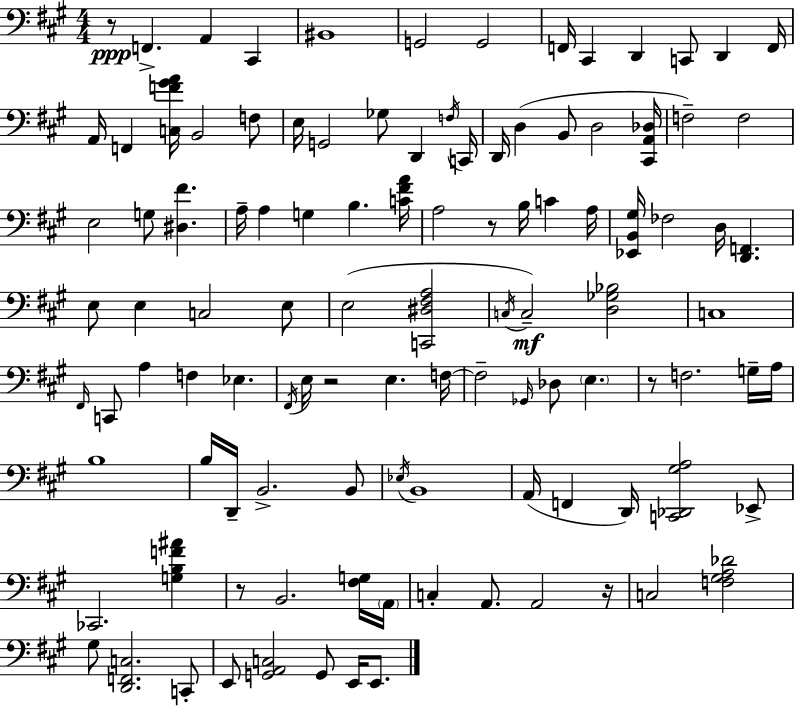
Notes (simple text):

R/e F2/q. A2/q C#2/q B#2/w G2/h G2/h F2/s C#2/q D2/q C2/e D2/q F2/s A2/s F2/q [C3,F4,G#4,A4]/s B2/h F3/e E3/s G2/h Gb3/e D2/q {F3/s} C2/s D2/s D3/q B2/e D3/h [C#2,A2,Db3]/s F3/h F3/h E3/h G3/e [D#3,F#4]/q. A3/s A3/q G3/q B3/q. [C4,F#4,A4]/s A3/h R/e B3/s C4/q A3/s [Eb2,B2,G#3]/s Fb3/h D3/s [D2,F2]/q. E3/e E3/q C3/h E3/e E3/h [C2,D#3,F#3,A3]/h {C3/s} C3/h [D3,Gb3,Bb3]/h C3/w {F#2/s} C2/e A3/q F3/q Eb3/q. {F#2/s} E3/s R/h E3/q. F3/s F3/h {Gb2/s} Db3/e E3/q. R/e F3/h. G3/s A3/s B3/w B3/s D2/s B2/h. B2/e {Eb3/s} B2/w A2/s F2/q D2/s [C2,Db2,G#3,A3]/h Eb2/e Cb2/h. [G3,B3,F4,A#4]/q R/e B2/h. [F#3,G3]/s A2/s C3/q A2/e. A2/h R/s C3/h [F3,G#3,A3,Db4]/h G#3/e [D2,F2,C3]/h. C2/e E2/e [G2,A2,C3]/h G2/e E2/s E2/e.